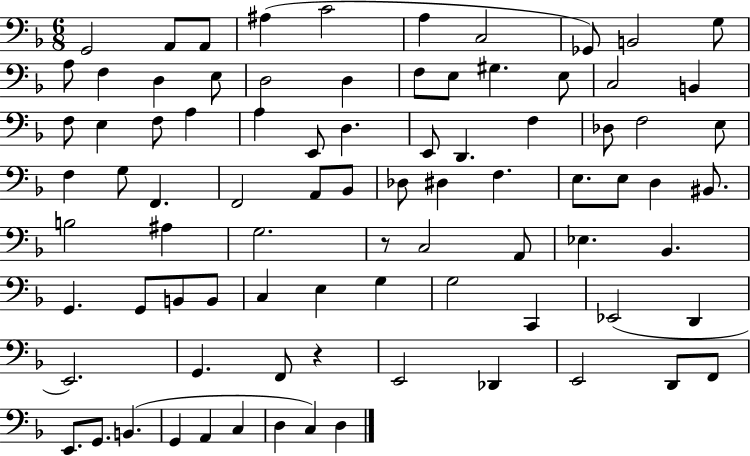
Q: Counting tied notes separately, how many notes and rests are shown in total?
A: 85